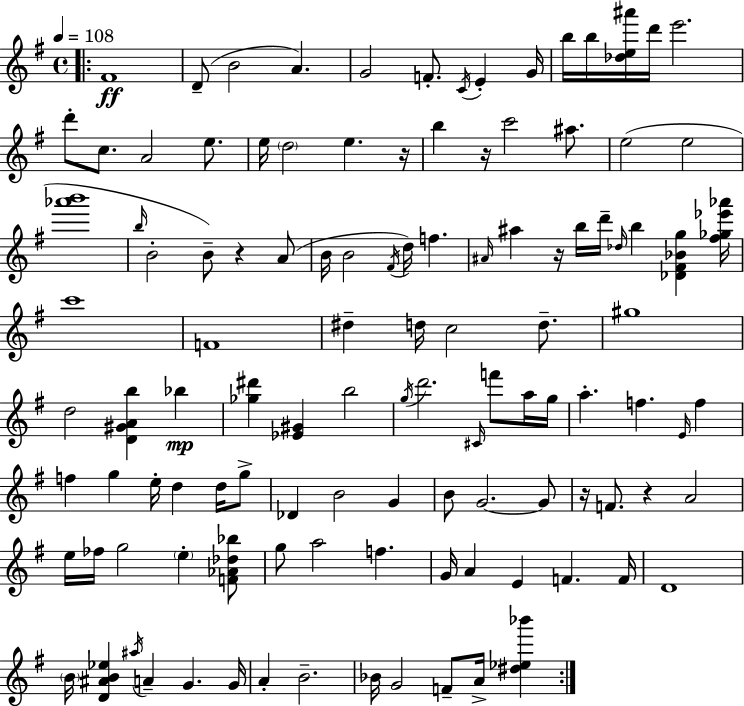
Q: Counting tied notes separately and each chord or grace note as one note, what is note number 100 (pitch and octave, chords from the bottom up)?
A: G4